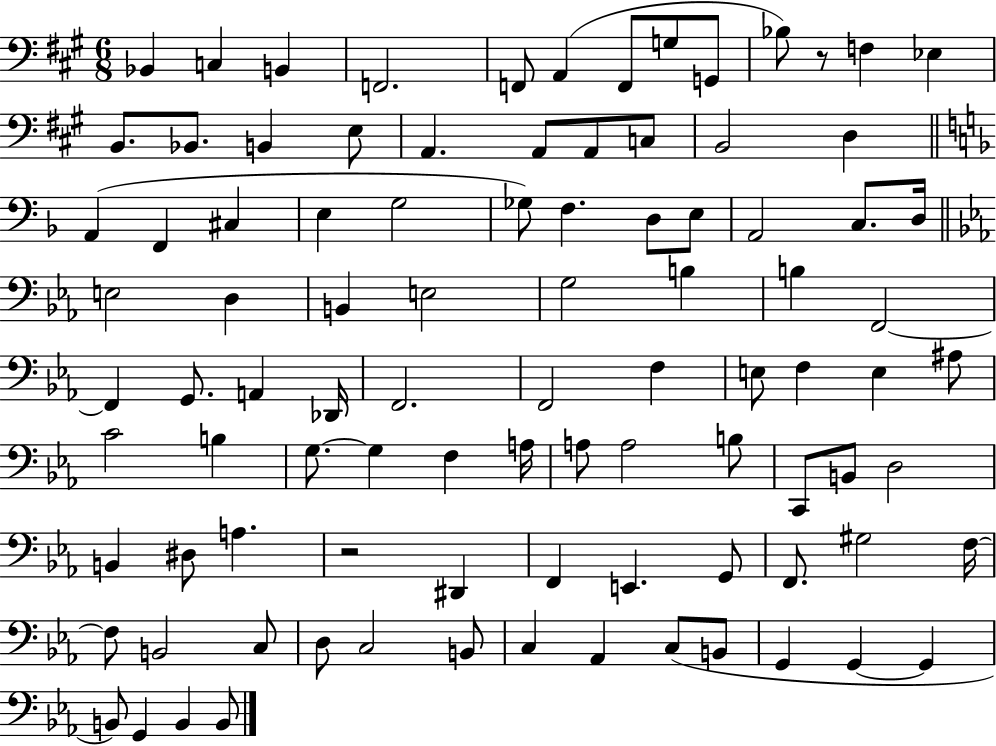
{
  \clef bass
  \numericTimeSignature
  \time 6/8
  \key a \major
  bes,4 c4 b,4 | f,2. | f,8 a,4( f,8 g8 g,8 | bes8) r8 f4 ees4 | \break b,8. bes,8. b,4 e8 | a,4. a,8 a,8 c8 | b,2 d4 | \bar "||" \break \key d \minor a,4( f,4 cis4 | e4 g2 | ges8) f4. d8 e8 | a,2 c8. d16 | \break \bar "||" \break \key ees \major e2 d4 | b,4 e2 | g2 b4 | b4 f,2~ | \break f,4 g,8. a,4 des,16 | f,2. | f,2 f4 | e8 f4 e4 ais8 | \break c'2 b4 | g8.~ g4 f4 a16 | a8 a2 b8 | c,8 b,8 d2 | \break b,4 dis8 a4. | r2 dis,4 | f,4 e,4. g,8 | f,8. gis2 f16~ | \break f8 b,2 c8 | d8 c2 b,8 | c4 aes,4 c8( b,8 | g,4 g,4~ g,4 | \break b,8) g,4 b,4 b,8 | \bar "|."
}